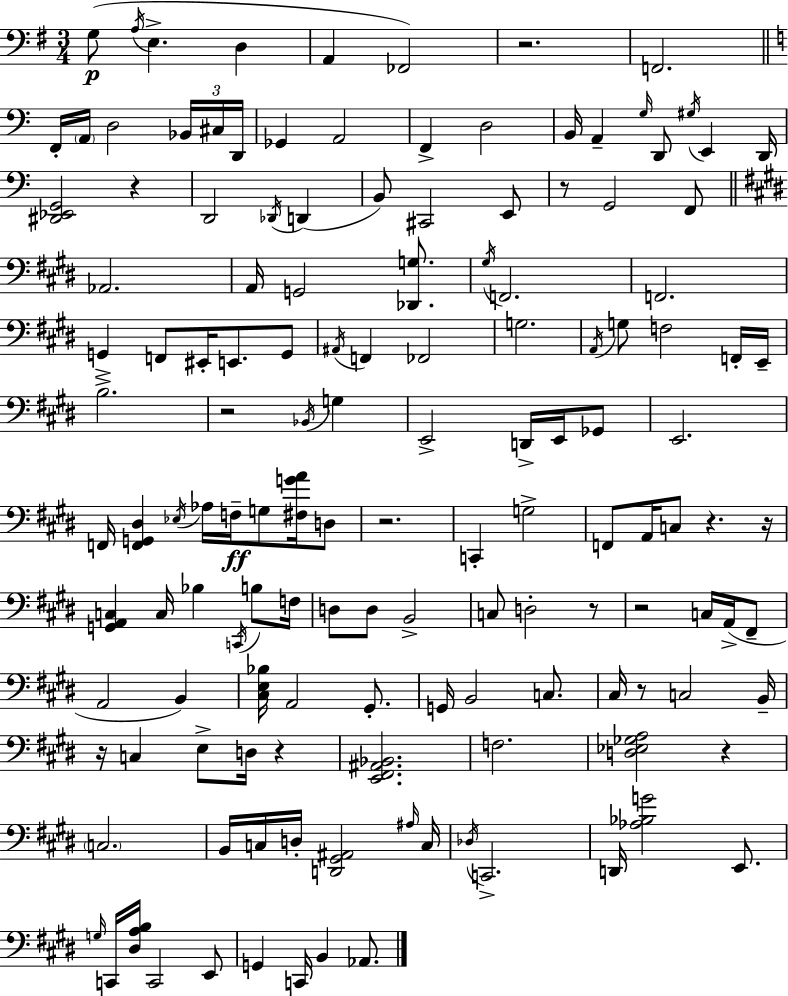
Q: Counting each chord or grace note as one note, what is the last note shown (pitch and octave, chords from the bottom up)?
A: Ab2